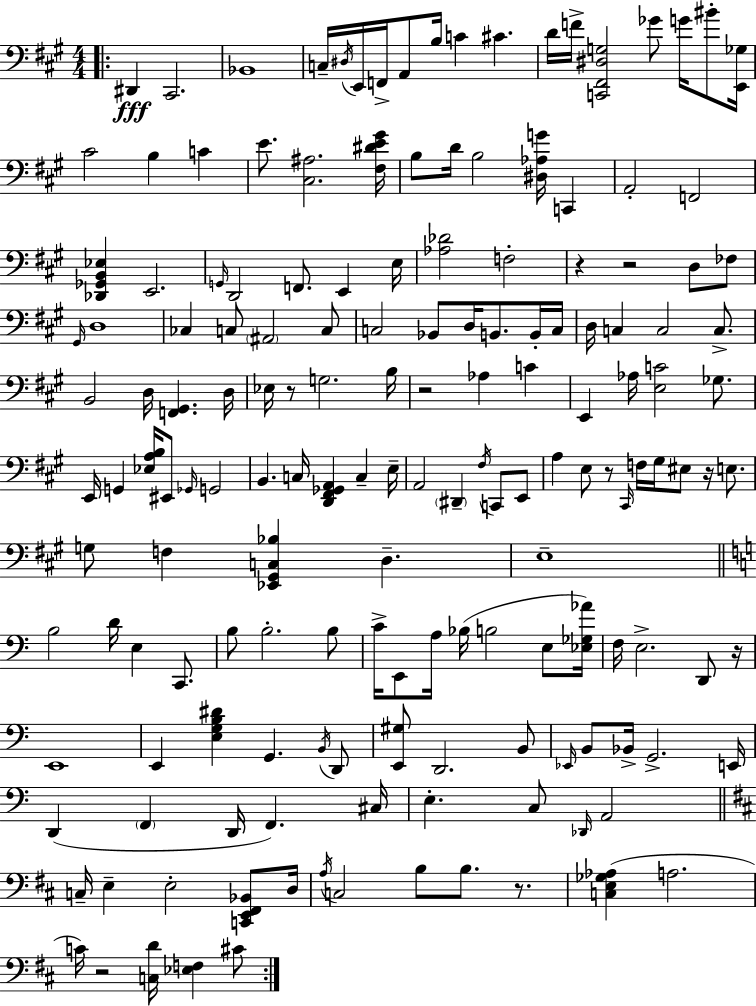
{
  \clef bass
  \numericTimeSignature
  \time 4/4
  \key a \major
  \repeat volta 2 { \bar ".|:" dis,4\fff cis,2. | bes,1 | c16-- \acciaccatura { dis16 } e,16 f,16-> a,8 b16 c'4 cis'4. | d'16 f'16-> <c, fis, dis g>2 ges'8 g'16 bis'8-. <e, ges>16 | \break cis'2 b4 c'4 | e'8. <cis ais>2. <fis dis' e' gis'>16 | b8 d'16 b2 <dis aes g'>16 c,4 | a,2-. f,2 | \break <des, ges, b, ees>4 e,2. | \grace { g,16 } d,2 f,8. e,4 e16 | <aes des'>2 f2-. | r4 r2 d8 fes8 | \break \grace { gis,16 } d1 | ces4 c8 \parenthesize ais,2 c8 | c2 bes,8 d16 b,8. b,16-. c16 | d16 c4 c2 c8.-> | \break b,2 d16 <f, gis,>4. d16 | ees16 r8 g2. b16 | r2 aes4 c'4 | e,4 aes16 <e c'>2 ges8. | \break e,16 g,4 <ees a b>16 eis,8 \grace { ges,16 } g,2 | b,4. c16 <d, fis, ges, a,>4 c4-- e16-- | a,2 \parenthesize dis,4-- \acciaccatura { fis16 } c,8 e,8 | a4 e8 r8 \grace { cis,16 } f16 gis16 eis8 r16 e8. | \break g8 f4 <ees, gis, c bes>4 d4.-- | e1-- | \bar "||" \break \key c \major b2 d'16 e4 c,8. | b8 b2.-. b8 | c'16-> e,8 a16 bes16( b2 e8 <ees ges aes'>16) | f16 e2.-> d,8 r16 | \break e,1 | e,4 <e g b dis'>4 g,4. \acciaccatura { b,16 } d,8 | <e, gis>8 d,2. b,8 | \grace { ees,16 } b,8 bes,16-> g,2.-> e,16 | \break d,4( \parenthesize f,4 d,16 f,4.) cis16 | e4.-. c8 \grace { des,16 } a,2 | \bar "||" \break \key d \major c16-- e4-- e2-. <c, e, fis, bes,>8 d16 | \acciaccatura { a16 } c2 b8 b8. r8. | <c e ges aes>4( a2. | c'16) r2 <c d'>16 <ees f>4 cis'8 | \break }
}